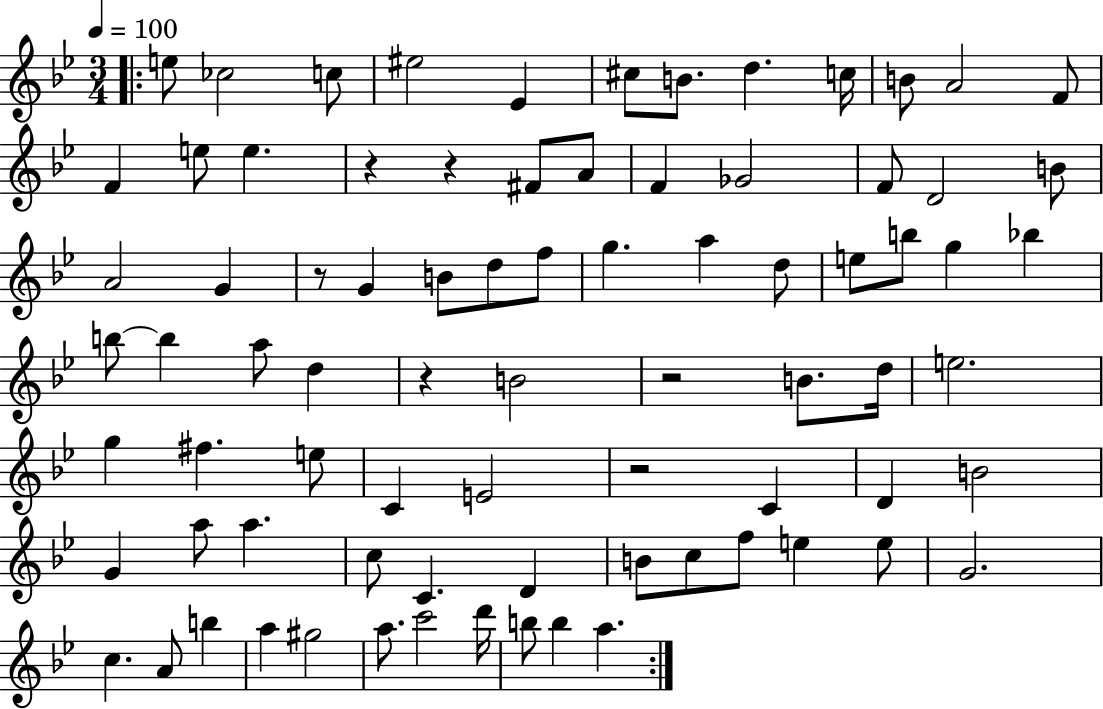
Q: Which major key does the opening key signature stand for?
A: Bb major